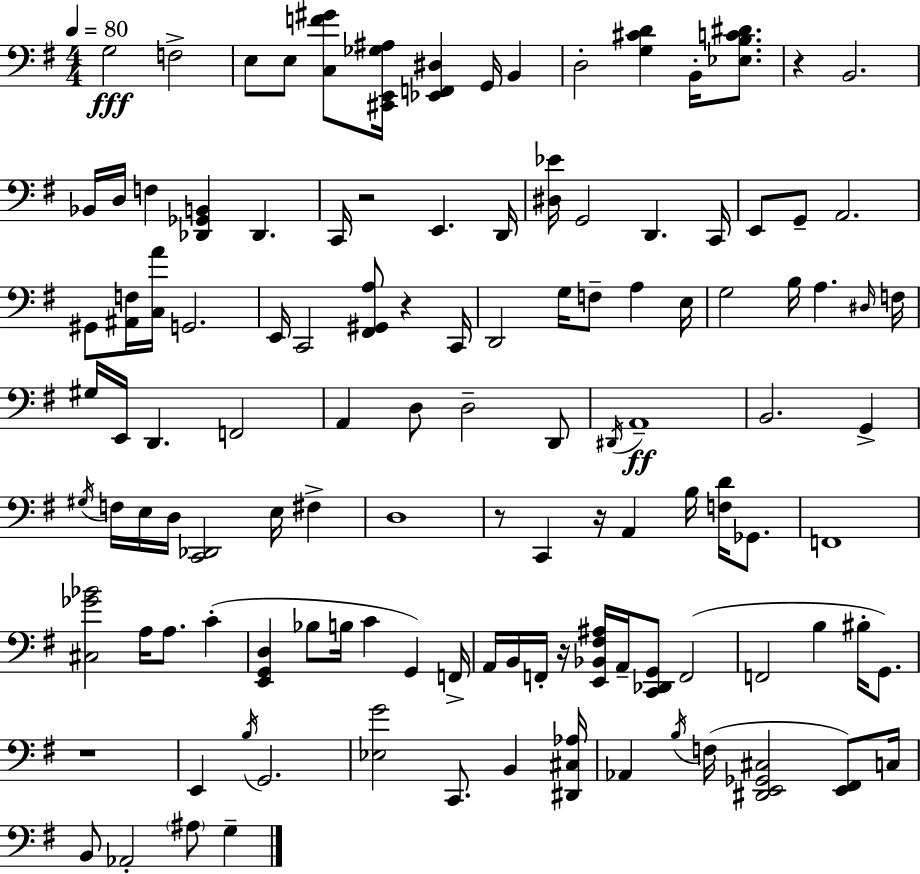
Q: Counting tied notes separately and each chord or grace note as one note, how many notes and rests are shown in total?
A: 118